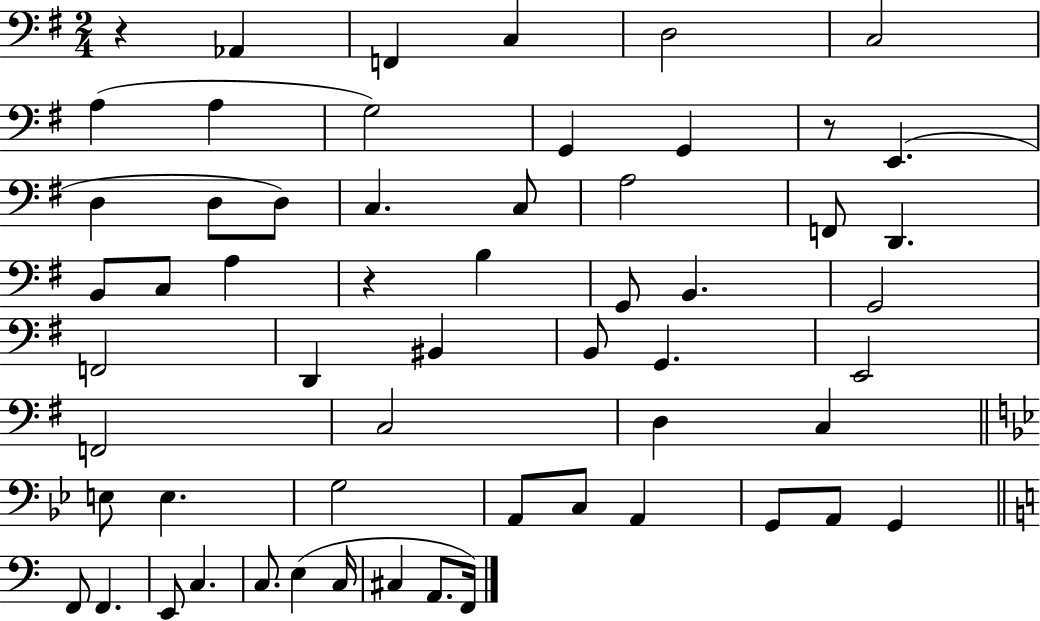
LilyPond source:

{
  \clef bass
  \numericTimeSignature
  \time 2/4
  \key g \major
  r4 aes,4 | f,4 c4 | d2 | c2 | \break a4( a4 | g2) | g,4 g,4 | r8 e,4.( | \break d4 d8 d8) | c4. c8 | a2 | f,8 d,4. | \break b,8 c8 a4 | r4 b4 | g,8 b,4. | g,2 | \break f,2 | d,4 bis,4 | b,8 g,4. | e,2 | \break f,2 | c2 | d4 c4 | \bar "||" \break \key bes \major e8 e4. | g2 | a,8 c8 a,4 | g,8 a,8 g,4 | \break \bar "||" \break \key a \minor f,8 f,4. | e,8 c4. | c8. e4( c16 | cis4 a,8. f,16) | \break \bar "|."
}